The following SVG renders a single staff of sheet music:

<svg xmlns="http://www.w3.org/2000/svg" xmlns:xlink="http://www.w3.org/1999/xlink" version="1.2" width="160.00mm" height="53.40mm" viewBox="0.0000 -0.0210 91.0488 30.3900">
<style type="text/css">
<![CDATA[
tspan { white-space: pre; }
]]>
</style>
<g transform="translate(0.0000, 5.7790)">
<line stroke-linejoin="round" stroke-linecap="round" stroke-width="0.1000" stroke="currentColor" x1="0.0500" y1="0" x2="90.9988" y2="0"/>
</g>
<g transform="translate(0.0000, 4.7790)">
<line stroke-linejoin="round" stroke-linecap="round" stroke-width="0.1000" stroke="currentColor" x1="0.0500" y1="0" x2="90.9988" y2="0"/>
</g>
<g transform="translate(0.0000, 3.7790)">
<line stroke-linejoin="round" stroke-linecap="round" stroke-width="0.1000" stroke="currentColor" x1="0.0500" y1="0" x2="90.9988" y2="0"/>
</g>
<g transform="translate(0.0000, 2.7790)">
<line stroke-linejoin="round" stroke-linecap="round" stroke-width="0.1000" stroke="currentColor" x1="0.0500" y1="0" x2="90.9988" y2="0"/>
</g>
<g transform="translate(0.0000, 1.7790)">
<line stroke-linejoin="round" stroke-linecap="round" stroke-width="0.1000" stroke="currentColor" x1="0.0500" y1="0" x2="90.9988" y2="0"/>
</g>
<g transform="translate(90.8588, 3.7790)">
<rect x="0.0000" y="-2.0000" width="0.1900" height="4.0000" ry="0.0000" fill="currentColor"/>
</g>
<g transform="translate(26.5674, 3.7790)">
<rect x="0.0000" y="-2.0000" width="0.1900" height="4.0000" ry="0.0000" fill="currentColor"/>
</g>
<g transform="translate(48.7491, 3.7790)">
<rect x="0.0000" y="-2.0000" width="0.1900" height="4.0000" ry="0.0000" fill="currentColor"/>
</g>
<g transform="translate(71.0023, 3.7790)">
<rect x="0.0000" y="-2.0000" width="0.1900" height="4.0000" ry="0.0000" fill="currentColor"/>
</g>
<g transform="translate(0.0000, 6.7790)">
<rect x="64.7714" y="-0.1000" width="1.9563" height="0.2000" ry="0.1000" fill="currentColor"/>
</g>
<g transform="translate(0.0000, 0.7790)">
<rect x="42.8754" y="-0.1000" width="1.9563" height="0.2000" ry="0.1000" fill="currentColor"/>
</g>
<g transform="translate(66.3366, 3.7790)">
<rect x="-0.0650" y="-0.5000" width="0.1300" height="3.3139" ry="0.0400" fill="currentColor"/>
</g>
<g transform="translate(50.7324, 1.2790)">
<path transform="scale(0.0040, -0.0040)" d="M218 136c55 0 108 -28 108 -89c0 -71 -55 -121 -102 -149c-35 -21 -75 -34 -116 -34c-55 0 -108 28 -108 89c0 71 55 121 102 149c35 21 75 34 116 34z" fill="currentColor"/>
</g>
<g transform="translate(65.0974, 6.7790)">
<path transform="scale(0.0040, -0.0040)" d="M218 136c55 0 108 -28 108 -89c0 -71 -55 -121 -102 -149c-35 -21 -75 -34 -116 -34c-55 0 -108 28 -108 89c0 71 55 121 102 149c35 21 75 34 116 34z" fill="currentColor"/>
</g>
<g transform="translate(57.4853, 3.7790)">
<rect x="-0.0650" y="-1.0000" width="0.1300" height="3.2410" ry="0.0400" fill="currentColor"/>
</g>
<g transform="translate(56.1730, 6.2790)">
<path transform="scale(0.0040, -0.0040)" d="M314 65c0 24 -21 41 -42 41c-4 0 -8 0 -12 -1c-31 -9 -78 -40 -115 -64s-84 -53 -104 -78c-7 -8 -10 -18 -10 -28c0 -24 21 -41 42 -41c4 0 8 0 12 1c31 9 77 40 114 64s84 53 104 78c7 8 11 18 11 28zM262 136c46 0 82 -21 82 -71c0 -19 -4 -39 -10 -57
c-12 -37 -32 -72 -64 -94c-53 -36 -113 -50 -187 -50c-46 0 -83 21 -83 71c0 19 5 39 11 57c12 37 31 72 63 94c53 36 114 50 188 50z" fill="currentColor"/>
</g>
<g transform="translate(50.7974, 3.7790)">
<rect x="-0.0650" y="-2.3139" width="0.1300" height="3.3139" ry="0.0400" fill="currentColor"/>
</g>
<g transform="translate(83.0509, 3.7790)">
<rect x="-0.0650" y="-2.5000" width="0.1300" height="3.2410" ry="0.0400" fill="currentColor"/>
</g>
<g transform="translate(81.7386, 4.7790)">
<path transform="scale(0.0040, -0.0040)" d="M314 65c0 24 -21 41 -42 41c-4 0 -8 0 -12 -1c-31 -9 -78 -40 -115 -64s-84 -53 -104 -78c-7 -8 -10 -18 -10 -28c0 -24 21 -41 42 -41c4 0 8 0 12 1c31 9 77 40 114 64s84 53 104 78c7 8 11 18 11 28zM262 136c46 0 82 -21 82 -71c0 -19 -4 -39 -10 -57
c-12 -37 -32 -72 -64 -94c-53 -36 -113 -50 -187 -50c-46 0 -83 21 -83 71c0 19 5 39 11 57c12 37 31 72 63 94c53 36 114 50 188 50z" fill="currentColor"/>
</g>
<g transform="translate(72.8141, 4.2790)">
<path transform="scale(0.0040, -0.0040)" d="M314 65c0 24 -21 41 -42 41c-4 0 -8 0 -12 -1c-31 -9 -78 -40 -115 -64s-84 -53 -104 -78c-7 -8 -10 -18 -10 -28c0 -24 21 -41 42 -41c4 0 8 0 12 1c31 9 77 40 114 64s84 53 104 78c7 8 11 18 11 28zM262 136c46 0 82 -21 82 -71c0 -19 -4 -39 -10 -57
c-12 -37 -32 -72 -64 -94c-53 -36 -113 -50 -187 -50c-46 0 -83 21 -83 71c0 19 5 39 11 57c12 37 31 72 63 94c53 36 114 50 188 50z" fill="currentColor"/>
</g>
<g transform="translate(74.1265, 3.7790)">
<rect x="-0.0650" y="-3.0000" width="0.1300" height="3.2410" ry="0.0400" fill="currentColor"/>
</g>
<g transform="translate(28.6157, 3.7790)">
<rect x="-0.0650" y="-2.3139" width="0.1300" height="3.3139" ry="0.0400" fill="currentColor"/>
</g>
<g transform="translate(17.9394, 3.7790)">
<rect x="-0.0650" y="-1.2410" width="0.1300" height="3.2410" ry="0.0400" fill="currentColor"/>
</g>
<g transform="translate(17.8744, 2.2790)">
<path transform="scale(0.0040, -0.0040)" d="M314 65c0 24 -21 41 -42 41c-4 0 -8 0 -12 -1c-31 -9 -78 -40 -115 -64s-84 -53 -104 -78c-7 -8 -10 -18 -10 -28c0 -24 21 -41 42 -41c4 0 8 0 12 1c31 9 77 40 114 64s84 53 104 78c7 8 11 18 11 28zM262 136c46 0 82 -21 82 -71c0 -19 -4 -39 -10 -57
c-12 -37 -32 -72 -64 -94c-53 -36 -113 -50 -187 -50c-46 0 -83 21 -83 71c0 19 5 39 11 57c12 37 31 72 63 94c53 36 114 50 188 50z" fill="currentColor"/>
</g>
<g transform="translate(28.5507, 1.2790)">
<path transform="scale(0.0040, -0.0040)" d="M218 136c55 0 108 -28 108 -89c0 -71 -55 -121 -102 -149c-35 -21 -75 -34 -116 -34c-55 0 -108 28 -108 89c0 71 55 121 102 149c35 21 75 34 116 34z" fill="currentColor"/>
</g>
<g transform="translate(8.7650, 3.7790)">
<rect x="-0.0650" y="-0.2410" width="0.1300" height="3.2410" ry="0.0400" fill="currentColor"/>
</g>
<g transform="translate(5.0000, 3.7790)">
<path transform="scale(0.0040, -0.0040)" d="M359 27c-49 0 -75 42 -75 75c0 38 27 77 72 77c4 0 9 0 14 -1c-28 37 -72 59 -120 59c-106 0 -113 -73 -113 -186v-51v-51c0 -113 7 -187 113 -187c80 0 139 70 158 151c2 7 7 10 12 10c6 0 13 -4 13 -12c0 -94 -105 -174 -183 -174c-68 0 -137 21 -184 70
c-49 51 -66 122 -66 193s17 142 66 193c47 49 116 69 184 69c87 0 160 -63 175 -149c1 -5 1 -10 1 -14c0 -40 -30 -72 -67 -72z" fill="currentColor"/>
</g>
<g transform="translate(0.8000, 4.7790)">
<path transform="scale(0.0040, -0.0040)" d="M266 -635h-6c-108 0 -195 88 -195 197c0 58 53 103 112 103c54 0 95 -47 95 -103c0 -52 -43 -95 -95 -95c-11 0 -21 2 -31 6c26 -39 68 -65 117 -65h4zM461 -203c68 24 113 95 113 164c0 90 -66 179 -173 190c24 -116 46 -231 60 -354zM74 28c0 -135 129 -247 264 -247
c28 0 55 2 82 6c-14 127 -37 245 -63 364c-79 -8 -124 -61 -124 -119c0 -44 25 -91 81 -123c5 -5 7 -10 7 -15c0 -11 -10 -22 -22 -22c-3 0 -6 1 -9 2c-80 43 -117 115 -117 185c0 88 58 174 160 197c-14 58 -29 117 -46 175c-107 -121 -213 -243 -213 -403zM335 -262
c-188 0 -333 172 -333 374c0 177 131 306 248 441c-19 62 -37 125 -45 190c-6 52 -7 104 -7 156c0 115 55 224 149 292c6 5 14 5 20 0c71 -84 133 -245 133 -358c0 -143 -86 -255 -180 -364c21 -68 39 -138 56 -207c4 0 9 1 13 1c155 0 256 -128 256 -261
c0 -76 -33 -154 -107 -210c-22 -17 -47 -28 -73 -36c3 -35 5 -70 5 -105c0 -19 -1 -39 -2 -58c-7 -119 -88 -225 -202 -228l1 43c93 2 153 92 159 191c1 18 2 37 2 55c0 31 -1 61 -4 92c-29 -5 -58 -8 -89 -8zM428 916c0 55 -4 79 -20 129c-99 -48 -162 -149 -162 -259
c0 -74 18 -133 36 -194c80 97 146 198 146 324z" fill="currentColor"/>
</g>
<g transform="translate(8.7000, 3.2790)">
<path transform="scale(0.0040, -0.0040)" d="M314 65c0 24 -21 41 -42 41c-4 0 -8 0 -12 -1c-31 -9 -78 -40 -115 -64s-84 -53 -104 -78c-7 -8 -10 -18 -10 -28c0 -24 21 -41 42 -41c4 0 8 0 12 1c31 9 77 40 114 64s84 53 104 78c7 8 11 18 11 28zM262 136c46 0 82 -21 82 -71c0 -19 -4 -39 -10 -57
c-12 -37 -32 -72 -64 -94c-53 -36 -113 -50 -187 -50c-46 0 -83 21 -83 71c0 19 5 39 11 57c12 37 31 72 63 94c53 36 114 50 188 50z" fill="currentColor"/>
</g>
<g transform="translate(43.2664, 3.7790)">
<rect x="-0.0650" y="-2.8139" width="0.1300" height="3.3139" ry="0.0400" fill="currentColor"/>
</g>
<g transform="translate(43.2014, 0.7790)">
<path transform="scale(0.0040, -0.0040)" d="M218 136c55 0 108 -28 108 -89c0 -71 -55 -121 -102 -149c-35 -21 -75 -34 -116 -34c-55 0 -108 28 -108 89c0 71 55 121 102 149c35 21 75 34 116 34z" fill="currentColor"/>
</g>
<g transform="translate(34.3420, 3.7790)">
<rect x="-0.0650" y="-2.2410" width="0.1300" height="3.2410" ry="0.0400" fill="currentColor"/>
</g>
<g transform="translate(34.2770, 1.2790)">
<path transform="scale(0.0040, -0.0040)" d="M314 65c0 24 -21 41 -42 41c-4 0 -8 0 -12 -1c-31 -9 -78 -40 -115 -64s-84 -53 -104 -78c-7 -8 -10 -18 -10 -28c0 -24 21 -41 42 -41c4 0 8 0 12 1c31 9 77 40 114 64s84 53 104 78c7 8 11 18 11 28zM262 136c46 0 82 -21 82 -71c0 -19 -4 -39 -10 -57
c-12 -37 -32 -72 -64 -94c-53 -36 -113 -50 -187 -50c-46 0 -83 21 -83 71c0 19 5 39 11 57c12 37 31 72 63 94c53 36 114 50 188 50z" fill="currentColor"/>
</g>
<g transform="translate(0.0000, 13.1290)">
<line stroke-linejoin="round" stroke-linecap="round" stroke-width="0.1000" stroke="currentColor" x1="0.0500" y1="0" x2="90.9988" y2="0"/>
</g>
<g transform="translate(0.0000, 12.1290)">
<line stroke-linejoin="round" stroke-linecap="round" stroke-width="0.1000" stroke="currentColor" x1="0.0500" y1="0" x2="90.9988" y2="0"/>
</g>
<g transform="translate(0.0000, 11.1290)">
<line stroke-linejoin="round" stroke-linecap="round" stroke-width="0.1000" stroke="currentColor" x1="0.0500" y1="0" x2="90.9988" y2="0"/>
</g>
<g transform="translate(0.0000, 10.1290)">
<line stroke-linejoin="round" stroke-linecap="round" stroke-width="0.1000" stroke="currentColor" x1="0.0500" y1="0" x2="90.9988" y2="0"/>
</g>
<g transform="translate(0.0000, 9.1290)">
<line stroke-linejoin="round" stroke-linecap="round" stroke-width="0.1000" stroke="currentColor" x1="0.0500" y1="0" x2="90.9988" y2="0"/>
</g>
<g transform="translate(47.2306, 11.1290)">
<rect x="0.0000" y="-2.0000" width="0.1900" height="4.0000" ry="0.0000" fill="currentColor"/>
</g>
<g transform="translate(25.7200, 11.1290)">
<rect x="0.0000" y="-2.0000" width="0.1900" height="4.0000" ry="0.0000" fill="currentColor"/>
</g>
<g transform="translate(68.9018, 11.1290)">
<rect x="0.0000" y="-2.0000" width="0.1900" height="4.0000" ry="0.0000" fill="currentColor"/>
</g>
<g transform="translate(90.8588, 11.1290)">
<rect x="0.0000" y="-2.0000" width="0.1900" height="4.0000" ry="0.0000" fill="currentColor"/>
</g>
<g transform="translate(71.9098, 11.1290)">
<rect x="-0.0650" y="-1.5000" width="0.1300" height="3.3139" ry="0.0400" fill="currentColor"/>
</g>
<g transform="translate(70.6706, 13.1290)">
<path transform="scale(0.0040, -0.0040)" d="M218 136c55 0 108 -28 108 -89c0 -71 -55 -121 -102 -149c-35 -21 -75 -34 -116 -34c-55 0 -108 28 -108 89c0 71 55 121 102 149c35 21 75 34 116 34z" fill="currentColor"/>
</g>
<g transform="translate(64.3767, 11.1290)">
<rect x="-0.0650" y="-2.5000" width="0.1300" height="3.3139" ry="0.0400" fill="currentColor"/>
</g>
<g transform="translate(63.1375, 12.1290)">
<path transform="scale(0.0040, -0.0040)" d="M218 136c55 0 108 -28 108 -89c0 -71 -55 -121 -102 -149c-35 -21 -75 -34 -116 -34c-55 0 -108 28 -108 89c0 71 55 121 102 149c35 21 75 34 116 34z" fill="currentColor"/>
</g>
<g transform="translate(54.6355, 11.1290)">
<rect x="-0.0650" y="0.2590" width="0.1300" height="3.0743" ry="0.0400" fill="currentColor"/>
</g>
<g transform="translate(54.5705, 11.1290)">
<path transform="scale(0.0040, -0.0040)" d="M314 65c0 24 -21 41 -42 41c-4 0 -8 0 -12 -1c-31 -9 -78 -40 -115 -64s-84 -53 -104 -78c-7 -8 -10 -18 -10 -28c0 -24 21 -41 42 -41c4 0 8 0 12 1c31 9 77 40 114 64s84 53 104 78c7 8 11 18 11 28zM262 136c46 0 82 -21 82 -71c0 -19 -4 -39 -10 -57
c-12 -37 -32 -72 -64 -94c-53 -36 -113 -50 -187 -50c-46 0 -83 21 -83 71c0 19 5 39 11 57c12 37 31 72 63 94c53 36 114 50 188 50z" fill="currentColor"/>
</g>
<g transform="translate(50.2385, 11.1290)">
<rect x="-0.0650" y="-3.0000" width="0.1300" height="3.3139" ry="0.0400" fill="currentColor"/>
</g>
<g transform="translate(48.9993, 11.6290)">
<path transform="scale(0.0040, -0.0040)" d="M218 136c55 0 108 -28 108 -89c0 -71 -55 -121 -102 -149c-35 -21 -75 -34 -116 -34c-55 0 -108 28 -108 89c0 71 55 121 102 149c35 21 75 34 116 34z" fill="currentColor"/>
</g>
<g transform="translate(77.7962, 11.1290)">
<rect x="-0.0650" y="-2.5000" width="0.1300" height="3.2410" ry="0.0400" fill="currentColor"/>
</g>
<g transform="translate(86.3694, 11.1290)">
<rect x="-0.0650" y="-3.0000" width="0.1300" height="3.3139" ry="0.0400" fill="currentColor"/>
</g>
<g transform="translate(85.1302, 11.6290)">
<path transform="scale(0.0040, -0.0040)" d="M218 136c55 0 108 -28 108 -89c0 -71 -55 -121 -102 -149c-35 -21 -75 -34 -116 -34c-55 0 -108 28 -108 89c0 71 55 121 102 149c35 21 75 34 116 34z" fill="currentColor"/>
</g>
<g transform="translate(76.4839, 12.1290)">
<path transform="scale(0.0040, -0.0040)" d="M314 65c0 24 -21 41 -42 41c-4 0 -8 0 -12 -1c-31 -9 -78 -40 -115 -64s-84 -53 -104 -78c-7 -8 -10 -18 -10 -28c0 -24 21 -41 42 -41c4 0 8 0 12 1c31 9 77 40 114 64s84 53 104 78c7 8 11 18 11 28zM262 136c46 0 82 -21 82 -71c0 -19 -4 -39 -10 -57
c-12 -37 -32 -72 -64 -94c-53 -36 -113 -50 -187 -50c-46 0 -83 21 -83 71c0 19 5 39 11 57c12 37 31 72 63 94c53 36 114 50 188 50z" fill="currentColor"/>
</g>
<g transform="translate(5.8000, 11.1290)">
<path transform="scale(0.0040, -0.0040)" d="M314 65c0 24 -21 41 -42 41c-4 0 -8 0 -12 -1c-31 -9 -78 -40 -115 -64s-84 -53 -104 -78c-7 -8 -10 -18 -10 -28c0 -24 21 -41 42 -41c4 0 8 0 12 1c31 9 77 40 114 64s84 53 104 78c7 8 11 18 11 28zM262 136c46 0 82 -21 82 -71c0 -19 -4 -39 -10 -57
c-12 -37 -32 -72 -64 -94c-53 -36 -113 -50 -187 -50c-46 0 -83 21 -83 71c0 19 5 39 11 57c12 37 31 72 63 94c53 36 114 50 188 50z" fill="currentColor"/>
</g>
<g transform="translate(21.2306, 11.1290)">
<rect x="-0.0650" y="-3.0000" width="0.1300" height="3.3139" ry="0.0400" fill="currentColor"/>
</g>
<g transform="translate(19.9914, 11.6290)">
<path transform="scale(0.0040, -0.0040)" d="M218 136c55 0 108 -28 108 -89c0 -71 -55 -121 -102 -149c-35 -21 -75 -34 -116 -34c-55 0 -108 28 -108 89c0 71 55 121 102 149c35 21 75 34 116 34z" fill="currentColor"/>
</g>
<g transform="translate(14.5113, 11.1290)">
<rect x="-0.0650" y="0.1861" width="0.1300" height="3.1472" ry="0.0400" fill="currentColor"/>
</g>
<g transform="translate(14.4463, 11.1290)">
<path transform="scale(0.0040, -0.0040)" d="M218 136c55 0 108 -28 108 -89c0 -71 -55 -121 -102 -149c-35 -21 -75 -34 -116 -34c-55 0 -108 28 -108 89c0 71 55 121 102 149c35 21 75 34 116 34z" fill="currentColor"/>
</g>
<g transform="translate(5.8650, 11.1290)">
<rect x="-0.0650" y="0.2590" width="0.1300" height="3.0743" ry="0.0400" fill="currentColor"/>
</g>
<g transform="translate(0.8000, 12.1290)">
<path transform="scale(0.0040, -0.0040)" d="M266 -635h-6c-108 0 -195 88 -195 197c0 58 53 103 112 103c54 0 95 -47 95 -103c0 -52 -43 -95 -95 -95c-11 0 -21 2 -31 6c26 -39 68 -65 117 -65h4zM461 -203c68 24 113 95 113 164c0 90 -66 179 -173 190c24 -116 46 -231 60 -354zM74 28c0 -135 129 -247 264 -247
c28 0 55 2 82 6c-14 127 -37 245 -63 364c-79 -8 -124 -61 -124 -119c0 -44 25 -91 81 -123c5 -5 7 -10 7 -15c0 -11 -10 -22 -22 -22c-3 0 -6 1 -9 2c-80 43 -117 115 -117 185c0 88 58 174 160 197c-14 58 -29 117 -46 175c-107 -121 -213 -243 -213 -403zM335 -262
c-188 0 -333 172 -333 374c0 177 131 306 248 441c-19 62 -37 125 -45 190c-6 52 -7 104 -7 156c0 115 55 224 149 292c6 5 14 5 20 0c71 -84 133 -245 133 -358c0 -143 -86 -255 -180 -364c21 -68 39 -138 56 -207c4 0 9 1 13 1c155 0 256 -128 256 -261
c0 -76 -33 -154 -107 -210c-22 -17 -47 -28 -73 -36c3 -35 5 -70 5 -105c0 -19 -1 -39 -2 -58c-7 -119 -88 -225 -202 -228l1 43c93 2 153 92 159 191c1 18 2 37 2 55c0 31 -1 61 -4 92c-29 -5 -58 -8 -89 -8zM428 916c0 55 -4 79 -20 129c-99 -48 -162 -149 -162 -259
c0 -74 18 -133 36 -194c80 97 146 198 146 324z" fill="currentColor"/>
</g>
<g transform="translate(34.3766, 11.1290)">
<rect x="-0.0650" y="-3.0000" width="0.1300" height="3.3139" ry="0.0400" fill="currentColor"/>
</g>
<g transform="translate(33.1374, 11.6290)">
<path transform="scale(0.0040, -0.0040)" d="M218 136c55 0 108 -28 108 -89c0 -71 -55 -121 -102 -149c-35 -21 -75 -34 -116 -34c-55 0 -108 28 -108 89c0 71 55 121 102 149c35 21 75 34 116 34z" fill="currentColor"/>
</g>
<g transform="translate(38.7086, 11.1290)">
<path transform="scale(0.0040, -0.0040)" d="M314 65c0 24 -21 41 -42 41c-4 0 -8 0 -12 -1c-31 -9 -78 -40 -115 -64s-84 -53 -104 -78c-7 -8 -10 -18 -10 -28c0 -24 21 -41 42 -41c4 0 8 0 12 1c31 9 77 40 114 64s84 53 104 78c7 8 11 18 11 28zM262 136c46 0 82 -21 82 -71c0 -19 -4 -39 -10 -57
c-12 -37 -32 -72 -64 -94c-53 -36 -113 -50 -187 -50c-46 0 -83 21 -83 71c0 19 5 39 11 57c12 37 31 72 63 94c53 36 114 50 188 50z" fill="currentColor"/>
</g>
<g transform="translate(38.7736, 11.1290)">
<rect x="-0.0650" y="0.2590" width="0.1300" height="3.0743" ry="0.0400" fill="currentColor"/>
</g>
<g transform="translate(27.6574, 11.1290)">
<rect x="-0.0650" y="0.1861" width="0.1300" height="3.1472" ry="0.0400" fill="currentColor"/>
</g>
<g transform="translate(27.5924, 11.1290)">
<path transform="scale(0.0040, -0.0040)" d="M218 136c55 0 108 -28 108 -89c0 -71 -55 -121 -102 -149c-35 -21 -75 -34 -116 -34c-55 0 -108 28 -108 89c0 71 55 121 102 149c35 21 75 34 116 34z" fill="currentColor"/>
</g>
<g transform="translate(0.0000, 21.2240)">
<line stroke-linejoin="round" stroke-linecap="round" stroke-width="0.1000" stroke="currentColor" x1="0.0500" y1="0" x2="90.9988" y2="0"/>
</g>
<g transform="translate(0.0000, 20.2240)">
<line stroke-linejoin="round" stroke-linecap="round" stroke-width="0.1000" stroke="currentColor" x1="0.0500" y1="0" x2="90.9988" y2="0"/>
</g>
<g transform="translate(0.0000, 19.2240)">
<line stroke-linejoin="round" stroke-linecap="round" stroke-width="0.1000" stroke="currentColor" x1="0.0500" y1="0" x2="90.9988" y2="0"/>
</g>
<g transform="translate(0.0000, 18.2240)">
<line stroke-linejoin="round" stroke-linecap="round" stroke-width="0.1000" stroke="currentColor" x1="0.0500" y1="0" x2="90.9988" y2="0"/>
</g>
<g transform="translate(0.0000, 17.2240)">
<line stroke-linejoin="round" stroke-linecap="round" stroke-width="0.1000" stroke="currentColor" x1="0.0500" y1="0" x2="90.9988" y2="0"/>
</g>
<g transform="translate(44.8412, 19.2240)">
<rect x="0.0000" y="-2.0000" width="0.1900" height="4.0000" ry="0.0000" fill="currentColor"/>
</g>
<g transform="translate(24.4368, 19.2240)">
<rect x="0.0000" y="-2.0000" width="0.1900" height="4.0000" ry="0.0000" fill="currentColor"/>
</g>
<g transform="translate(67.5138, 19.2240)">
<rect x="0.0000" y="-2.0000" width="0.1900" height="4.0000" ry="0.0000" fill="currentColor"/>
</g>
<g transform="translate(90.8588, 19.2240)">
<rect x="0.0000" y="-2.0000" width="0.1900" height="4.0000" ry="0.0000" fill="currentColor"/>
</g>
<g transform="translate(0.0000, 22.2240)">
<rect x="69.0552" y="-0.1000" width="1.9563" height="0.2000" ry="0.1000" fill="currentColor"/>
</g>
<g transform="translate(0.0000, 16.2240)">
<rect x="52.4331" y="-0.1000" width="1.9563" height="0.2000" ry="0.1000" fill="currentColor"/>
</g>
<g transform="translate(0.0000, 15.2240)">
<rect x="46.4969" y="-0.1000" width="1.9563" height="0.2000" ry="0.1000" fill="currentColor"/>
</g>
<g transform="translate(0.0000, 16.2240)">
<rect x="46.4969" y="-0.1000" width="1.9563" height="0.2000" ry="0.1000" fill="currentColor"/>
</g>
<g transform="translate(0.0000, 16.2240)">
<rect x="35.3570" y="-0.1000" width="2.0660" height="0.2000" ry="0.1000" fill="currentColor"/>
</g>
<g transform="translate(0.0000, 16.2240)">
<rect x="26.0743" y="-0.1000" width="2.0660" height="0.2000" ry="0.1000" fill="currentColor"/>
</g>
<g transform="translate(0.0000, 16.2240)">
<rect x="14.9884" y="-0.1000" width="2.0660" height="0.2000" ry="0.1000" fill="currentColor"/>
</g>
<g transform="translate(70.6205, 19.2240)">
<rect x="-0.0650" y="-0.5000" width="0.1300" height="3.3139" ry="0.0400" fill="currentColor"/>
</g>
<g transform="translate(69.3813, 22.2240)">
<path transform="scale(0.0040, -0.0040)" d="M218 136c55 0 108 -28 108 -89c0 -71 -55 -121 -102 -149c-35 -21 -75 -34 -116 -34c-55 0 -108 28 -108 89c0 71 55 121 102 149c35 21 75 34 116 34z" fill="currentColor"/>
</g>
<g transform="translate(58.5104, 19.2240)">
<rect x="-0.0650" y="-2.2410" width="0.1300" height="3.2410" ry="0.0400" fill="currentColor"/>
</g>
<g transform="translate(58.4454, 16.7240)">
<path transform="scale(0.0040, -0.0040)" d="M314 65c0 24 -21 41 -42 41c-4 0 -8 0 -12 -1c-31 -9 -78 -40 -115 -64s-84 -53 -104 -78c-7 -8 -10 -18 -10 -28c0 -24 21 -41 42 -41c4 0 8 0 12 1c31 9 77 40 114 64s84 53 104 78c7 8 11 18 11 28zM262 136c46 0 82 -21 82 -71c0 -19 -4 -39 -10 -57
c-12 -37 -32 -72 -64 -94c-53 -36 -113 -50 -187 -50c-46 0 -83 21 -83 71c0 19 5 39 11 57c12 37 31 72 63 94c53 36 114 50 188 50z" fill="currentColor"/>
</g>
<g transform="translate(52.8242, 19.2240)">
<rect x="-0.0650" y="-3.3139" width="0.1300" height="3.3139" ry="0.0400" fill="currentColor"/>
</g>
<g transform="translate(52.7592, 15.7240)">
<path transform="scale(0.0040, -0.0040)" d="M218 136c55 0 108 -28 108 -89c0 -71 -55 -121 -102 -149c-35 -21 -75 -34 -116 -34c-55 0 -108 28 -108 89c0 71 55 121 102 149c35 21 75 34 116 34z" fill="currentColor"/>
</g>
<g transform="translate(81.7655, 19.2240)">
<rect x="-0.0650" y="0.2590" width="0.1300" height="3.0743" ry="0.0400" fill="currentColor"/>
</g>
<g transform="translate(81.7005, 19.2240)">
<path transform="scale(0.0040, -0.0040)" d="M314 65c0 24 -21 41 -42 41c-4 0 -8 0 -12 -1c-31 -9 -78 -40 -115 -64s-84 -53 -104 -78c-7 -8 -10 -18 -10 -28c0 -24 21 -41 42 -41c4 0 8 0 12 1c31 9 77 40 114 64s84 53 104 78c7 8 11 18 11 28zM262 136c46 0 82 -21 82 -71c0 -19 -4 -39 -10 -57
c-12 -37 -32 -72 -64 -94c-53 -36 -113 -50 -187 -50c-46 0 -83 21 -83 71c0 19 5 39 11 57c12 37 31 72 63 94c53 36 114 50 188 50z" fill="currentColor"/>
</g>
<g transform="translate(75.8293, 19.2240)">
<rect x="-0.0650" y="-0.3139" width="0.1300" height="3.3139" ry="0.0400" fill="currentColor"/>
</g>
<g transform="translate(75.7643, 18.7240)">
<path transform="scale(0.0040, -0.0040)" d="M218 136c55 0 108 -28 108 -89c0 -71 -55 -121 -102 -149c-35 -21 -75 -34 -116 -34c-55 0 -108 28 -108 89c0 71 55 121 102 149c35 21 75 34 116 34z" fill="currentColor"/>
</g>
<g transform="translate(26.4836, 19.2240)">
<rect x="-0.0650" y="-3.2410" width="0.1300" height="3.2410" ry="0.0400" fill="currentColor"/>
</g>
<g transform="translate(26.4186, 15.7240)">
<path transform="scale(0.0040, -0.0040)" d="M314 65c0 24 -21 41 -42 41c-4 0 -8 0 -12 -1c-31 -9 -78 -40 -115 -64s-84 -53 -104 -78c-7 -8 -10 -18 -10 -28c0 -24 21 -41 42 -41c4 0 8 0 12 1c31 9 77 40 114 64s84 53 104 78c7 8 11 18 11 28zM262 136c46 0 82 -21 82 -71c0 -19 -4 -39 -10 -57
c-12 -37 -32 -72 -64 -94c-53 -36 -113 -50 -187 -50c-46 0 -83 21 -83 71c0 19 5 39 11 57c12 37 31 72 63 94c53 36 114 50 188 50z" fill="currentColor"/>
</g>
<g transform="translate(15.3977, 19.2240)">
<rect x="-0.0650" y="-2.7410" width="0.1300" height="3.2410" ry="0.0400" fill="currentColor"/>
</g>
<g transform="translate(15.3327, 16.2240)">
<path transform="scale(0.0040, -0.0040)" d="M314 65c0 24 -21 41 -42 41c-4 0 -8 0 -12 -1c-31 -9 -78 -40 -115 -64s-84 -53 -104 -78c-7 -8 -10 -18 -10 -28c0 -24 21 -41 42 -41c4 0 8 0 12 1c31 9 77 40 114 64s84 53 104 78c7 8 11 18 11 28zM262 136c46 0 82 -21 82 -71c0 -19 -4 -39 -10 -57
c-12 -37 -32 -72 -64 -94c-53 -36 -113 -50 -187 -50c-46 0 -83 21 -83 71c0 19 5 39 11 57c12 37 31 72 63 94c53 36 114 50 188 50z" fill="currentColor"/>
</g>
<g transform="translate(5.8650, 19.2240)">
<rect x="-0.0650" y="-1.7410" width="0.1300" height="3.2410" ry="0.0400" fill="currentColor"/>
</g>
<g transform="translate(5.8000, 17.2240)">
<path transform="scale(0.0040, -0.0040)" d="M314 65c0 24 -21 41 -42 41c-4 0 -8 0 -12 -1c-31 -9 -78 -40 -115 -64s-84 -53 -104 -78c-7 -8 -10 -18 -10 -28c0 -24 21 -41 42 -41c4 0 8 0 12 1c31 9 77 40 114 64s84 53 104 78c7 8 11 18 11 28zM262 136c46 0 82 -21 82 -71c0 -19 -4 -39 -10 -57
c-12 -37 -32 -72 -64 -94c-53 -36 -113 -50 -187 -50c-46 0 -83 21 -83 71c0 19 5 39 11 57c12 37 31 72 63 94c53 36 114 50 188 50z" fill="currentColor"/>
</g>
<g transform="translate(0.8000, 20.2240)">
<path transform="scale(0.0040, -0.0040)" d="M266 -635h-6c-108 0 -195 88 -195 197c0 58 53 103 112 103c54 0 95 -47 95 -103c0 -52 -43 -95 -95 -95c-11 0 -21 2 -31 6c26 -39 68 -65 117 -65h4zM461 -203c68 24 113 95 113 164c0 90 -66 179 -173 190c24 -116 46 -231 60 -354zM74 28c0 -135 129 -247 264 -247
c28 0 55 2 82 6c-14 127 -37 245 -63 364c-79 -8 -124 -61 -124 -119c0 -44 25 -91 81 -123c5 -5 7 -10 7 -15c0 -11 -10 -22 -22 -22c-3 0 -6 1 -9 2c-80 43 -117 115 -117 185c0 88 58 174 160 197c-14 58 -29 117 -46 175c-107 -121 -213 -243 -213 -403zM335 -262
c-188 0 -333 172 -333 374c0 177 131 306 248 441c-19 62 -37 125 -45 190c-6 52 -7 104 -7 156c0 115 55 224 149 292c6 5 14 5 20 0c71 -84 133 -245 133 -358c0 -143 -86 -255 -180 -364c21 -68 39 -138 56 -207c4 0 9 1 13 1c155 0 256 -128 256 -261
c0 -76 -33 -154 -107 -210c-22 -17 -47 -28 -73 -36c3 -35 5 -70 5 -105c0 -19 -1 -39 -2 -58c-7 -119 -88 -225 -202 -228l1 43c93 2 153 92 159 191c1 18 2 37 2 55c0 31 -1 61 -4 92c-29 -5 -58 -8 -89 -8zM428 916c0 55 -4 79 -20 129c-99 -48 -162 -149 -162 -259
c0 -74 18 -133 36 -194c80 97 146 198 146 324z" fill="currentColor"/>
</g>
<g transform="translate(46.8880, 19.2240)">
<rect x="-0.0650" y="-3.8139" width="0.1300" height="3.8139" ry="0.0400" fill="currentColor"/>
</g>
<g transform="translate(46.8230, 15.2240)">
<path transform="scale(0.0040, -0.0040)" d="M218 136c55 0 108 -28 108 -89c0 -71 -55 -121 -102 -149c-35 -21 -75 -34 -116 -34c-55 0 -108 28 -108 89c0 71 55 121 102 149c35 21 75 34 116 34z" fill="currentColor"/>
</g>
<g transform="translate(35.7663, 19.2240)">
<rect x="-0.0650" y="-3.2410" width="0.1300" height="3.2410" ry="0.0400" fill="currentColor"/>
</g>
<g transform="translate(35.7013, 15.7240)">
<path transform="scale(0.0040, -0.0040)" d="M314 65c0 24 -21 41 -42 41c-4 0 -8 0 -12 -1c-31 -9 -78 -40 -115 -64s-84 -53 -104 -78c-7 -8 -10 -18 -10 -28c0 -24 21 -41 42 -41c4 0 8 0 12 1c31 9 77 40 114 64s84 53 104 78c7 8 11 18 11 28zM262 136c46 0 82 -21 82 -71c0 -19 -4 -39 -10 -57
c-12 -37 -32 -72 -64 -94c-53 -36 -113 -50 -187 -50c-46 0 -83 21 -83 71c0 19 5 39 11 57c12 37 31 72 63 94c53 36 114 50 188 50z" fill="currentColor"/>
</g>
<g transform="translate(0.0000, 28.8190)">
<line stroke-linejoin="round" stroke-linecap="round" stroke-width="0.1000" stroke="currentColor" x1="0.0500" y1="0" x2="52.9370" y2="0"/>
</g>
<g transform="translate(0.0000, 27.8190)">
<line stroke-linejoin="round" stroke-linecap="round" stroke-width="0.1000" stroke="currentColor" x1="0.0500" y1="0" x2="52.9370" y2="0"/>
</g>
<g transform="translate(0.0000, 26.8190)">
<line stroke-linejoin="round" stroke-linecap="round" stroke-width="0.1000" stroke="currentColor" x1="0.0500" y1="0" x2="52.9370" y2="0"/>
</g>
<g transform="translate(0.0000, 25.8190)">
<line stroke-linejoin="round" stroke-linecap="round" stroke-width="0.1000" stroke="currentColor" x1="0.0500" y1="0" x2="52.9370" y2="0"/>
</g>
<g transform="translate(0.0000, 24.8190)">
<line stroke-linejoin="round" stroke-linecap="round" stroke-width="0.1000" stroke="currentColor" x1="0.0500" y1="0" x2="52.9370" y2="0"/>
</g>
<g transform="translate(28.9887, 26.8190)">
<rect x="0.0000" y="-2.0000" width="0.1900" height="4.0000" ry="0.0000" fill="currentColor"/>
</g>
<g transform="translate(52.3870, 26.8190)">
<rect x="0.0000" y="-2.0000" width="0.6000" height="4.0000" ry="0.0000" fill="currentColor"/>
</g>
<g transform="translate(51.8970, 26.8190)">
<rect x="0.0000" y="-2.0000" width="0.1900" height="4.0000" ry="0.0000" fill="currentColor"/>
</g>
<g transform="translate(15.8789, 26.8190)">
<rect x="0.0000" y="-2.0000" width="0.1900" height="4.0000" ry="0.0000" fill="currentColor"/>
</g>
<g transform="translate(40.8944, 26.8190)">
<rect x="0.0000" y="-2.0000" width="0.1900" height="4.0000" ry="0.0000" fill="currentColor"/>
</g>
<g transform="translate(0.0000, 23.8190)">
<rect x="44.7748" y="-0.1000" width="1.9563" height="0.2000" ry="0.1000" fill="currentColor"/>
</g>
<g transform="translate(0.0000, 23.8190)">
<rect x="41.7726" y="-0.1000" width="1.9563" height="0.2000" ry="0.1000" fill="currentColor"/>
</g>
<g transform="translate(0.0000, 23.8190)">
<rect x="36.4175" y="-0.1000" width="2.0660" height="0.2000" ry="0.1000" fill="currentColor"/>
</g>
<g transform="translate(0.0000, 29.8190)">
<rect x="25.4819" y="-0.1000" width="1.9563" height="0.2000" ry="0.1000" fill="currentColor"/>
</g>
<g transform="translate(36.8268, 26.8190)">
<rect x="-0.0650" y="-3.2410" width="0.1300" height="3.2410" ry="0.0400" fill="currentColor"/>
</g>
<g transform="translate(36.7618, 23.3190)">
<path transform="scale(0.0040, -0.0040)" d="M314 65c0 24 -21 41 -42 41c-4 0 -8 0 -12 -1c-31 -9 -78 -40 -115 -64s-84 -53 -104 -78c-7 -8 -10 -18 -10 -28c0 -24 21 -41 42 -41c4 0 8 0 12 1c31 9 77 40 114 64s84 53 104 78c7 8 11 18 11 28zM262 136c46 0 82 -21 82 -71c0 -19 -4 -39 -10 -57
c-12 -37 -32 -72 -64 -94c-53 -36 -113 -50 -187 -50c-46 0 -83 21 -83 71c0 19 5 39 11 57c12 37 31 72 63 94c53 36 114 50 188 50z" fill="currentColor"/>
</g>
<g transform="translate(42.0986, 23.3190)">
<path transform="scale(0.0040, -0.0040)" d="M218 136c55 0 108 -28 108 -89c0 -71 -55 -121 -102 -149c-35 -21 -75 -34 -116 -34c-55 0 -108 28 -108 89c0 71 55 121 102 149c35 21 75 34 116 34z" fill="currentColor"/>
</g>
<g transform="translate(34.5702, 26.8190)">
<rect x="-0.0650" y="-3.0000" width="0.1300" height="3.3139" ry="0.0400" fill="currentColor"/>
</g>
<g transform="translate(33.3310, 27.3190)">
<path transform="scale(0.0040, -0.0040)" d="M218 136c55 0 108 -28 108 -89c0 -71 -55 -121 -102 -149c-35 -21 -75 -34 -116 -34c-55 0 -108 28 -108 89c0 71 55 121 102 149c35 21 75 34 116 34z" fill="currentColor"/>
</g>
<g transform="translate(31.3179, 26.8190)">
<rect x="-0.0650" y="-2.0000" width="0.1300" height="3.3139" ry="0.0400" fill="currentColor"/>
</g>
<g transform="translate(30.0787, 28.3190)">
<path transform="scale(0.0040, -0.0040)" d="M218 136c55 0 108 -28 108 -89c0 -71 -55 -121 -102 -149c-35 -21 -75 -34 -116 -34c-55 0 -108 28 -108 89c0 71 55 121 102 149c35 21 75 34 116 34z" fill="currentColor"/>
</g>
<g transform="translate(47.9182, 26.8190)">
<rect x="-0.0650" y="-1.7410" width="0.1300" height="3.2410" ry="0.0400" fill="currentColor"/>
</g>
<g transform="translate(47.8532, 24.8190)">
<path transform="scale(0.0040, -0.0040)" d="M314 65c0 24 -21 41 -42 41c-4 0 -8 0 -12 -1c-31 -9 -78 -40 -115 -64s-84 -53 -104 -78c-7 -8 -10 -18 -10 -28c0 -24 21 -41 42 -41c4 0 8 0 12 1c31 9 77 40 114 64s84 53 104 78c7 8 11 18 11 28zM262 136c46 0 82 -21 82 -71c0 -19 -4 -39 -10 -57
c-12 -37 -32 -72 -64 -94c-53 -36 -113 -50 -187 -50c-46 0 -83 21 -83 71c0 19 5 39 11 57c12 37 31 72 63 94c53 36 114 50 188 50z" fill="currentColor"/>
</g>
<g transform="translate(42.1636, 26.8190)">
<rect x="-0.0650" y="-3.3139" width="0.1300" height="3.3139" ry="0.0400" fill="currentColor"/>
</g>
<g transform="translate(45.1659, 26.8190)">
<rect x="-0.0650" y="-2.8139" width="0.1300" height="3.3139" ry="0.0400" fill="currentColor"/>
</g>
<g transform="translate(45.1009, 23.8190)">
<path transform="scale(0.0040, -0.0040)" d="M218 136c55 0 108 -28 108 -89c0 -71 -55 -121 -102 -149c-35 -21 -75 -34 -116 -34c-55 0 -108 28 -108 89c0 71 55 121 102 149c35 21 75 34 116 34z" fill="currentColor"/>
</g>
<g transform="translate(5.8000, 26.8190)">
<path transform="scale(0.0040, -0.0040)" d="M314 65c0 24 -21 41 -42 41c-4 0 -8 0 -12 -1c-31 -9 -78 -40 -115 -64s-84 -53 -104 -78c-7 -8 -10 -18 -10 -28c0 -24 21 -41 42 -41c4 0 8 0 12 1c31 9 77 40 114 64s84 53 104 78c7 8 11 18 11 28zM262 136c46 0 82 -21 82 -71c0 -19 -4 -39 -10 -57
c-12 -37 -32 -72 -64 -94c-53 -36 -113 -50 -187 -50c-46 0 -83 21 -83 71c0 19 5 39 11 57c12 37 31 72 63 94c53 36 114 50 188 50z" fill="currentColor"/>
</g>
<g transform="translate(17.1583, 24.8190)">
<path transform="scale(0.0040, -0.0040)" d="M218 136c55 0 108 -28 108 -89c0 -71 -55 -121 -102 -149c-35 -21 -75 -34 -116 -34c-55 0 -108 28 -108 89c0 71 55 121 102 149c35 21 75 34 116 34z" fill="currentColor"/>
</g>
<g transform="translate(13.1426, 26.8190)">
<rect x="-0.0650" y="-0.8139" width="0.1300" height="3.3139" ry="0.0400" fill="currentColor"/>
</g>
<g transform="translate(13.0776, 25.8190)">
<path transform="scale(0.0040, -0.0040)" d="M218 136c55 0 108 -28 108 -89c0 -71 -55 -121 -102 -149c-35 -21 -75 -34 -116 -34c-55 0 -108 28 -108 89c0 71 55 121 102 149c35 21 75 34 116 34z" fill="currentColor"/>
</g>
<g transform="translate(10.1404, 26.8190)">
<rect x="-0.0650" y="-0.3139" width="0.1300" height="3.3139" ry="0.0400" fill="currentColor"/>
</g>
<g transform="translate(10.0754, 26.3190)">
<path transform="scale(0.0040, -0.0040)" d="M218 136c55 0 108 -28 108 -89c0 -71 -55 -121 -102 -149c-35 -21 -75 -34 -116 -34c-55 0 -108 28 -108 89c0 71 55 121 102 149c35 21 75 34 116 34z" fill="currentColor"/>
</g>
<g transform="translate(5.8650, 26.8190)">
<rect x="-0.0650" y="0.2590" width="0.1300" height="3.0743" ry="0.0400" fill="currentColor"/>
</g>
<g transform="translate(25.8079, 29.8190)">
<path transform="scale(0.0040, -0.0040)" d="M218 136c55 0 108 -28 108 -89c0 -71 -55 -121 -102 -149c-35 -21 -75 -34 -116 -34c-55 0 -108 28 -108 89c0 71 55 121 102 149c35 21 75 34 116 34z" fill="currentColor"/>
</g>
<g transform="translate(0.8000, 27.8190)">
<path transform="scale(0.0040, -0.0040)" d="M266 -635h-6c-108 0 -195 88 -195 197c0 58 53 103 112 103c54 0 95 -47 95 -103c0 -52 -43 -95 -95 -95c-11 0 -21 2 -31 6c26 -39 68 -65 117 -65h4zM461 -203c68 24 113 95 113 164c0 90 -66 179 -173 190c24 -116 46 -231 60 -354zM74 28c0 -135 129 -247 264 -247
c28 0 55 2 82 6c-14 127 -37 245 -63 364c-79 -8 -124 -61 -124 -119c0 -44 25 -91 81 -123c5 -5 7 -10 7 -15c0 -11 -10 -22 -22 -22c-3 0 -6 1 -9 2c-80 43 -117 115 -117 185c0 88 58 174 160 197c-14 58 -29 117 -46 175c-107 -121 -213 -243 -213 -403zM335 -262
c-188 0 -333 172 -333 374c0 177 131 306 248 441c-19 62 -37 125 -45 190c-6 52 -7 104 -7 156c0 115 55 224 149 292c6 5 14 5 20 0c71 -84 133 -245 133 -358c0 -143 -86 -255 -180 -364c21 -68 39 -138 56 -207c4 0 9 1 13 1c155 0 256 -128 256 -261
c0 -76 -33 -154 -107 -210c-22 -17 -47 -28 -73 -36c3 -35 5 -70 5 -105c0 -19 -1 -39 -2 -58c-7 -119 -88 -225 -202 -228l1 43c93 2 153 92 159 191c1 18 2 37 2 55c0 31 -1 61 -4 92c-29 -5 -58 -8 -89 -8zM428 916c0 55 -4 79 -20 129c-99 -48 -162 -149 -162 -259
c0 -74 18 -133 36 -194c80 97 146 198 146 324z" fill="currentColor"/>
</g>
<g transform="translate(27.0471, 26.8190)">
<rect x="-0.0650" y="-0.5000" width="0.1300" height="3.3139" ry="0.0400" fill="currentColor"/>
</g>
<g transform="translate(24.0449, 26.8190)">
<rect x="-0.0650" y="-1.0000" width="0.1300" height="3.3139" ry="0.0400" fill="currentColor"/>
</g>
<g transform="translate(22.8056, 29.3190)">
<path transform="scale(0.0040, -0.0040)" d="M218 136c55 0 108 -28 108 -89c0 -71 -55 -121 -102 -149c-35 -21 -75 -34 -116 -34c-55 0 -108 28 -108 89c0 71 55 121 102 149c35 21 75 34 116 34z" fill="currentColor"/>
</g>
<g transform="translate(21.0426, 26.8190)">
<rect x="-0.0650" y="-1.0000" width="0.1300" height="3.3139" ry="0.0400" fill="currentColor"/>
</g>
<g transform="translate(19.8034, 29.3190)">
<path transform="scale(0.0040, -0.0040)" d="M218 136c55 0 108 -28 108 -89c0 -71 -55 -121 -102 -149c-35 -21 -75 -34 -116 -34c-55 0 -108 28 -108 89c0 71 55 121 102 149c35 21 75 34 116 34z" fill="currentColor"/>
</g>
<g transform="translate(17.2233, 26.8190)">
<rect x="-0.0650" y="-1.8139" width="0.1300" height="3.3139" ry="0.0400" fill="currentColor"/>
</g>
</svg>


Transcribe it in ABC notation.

X:1
T:
M:C
L:1/8
K:C
c4 e4 | g2 g4 a2 | g2 D4 C2 | A4 G4 |
B4 B2 A2 | B2 A2 B4 | A2 B4 G2 | E2 G4 A2 |
f4 a4 | b4 b4 | c'2 b2 g4 | C2 c2 B4 |
B4 c2 d2 | f2 D2 D2 C2 | F2 A2 b4 | b2 a2 f4 |]